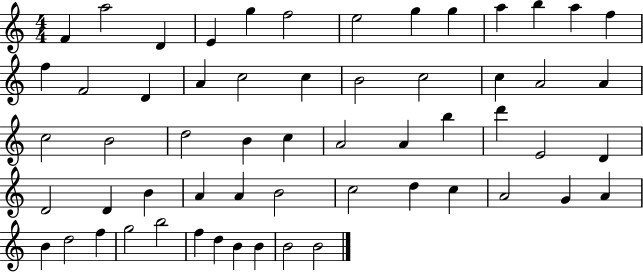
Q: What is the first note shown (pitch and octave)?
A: F4